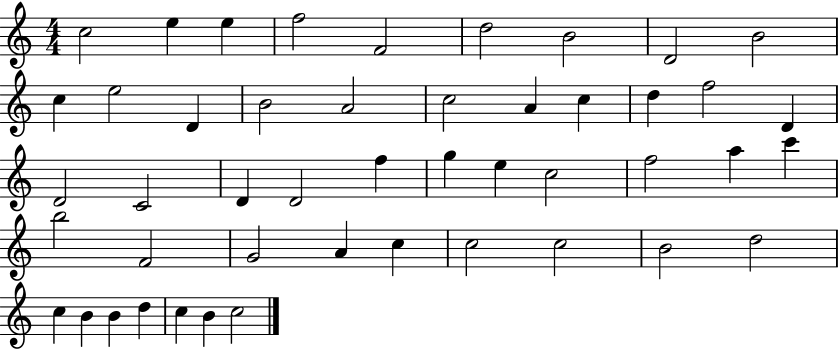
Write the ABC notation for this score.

X:1
T:
M:4/4
L:1/8
K:C
c4 e2 e2 | f4 F4 | d4 B4 | D4 B4 |
c2 e4 D2 | B4 A4 | c4 A2 c2 | d2 f4 D2 |
D4 C4 | D2 D4 f2 | g2 e2 c4 | f4 a2 c'2 |
b4 F4 | G4 A2 c2 | c4 c4 | B4 d4 |
c2 B2 B2 d2 | c2 B2 c4 |]